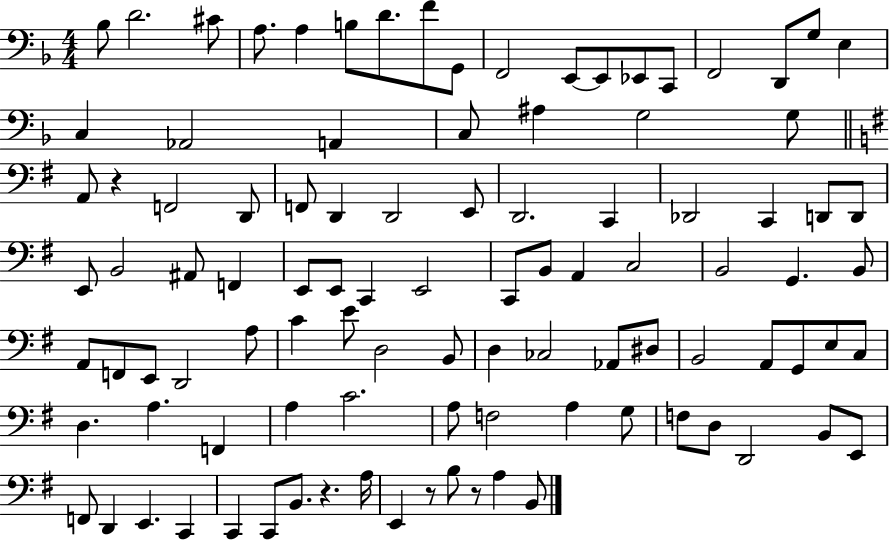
X:1
T:
M:4/4
L:1/8
K:F clef=bass
B, D6 ^C | A,3/2 A,2 =B, D3/2 F G,, | F,,4 E,,- E,, _E,, C,, | F,,4 D,, G, E,2 |
C,2 _A,,4 =A,,2 | C, ^A,2 G,4 G, ||
K:G clef=bass
A,, z2 =F,,4 D,, | =F,, D,,2 D,,4 E,, | D,,6 C,,2 | _D,,4 C,,2 =D,, =D,, |
E,, B,,4 ^A,, =F,,2 | E,, E,, C,,2 E,,4 | C,, B,, A,,2 C,4 | B,,4 G,,3 B,, |
A,, =F,, E,, D,,4 A, | C2 E D,4 B,, | D,2 _C,4 _A,, ^D, | B,,4 A,, G,, E, C, |
D,3 A,3 =F,,2 | A,2 C6 | A, =F,4 A,2 G, | =F, D, D,,4 B,, E,, |
=F,, D,,2 E,,3 C,,2 | C,,2 C,, B,,3/2 z3 A,/2 | E,,2 z B, z A,2 B,, |]